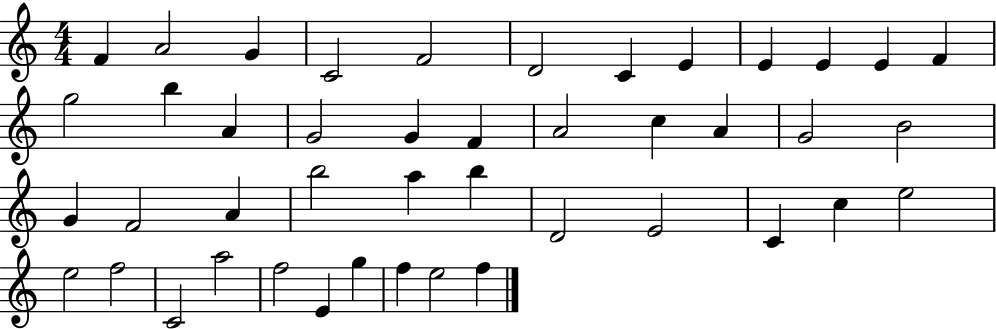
{
  \clef treble
  \numericTimeSignature
  \time 4/4
  \key c \major
  f'4 a'2 g'4 | c'2 f'2 | d'2 c'4 e'4 | e'4 e'4 e'4 f'4 | \break g''2 b''4 a'4 | g'2 g'4 f'4 | a'2 c''4 a'4 | g'2 b'2 | \break g'4 f'2 a'4 | b''2 a''4 b''4 | d'2 e'2 | c'4 c''4 e''2 | \break e''2 f''2 | c'2 a''2 | f''2 e'4 g''4 | f''4 e''2 f''4 | \break \bar "|."
}